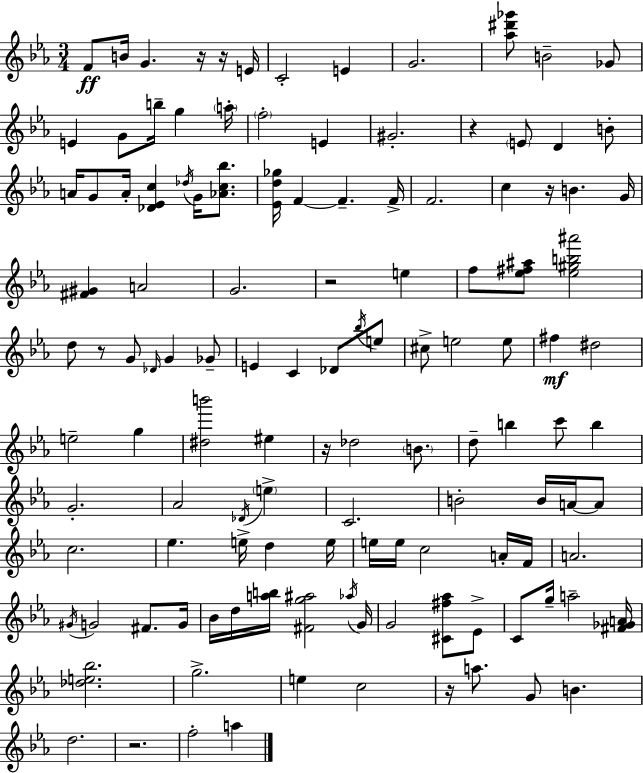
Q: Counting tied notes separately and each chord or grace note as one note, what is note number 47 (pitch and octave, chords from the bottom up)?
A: G4